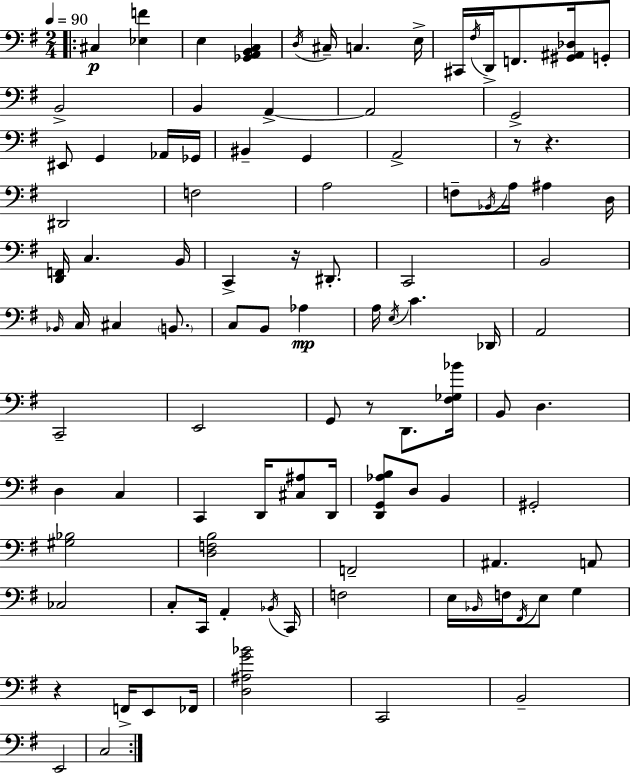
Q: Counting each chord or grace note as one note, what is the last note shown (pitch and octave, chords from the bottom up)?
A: C3